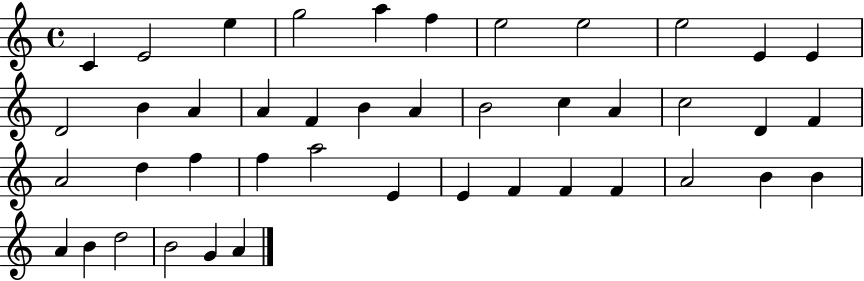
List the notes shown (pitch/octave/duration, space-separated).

C4/q E4/h E5/q G5/h A5/q F5/q E5/h E5/h E5/h E4/q E4/q D4/h B4/q A4/q A4/q F4/q B4/q A4/q B4/h C5/q A4/q C5/h D4/q F4/q A4/h D5/q F5/q F5/q A5/h E4/q E4/q F4/q F4/q F4/q A4/h B4/q B4/q A4/q B4/q D5/h B4/h G4/q A4/q